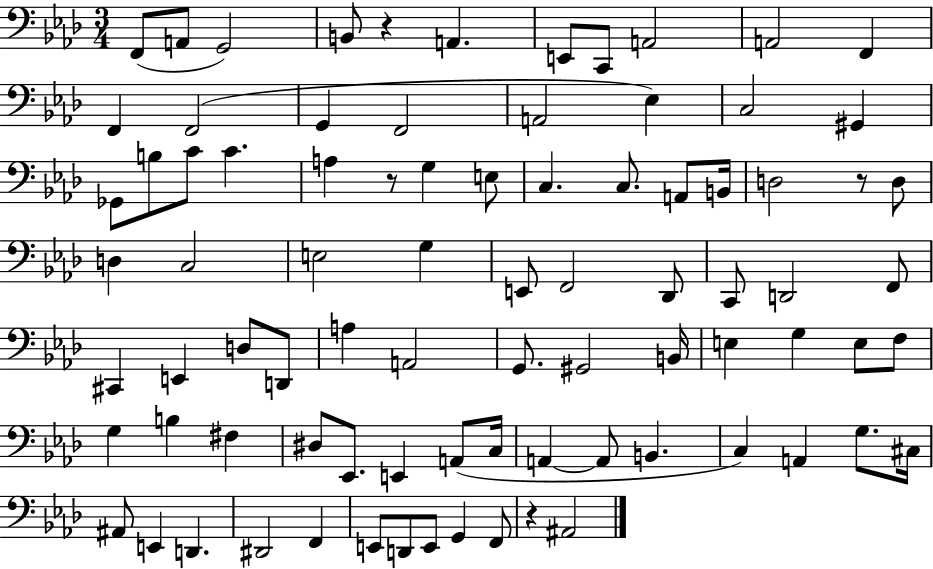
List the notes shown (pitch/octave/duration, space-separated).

F2/e A2/e G2/h B2/e R/q A2/q. E2/e C2/e A2/h A2/h F2/q F2/q F2/h G2/q F2/h A2/h Eb3/q C3/h G#2/q Gb2/e B3/e C4/e C4/q. A3/q R/e G3/q E3/e C3/q. C3/e. A2/e B2/s D3/h R/e D3/e D3/q C3/h E3/h G3/q E2/e F2/h Db2/e C2/e D2/h F2/e C#2/q E2/q D3/e D2/e A3/q A2/h G2/e. G#2/h B2/s E3/q G3/q E3/e F3/e G3/q B3/q F#3/q D#3/e Eb2/e. E2/q A2/e C3/s A2/q A2/e B2/q. C3/q A2/q G3/e. C#3/s A#2/e E2/q D2/q. D#2/h F2/q E2/e D2/e E2/e G2/q F2/e R/q A#2/h